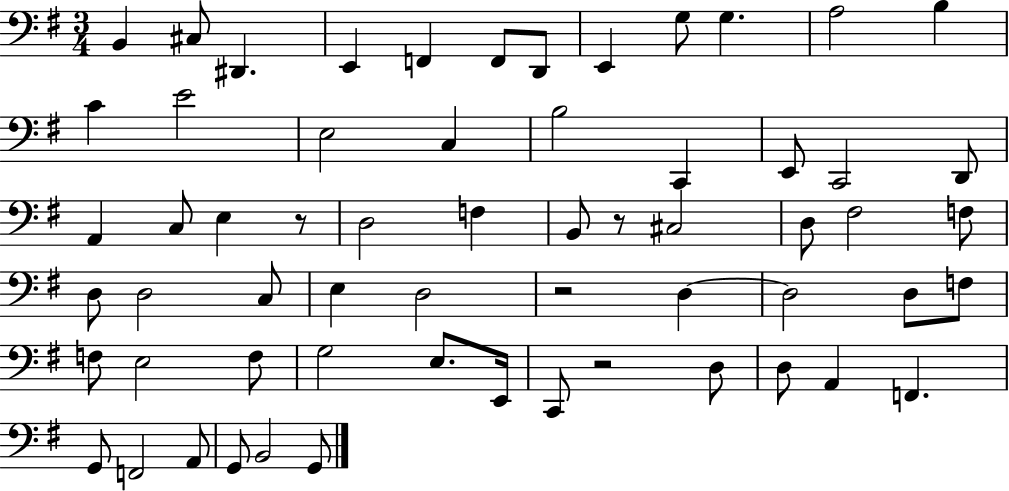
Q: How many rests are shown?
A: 4